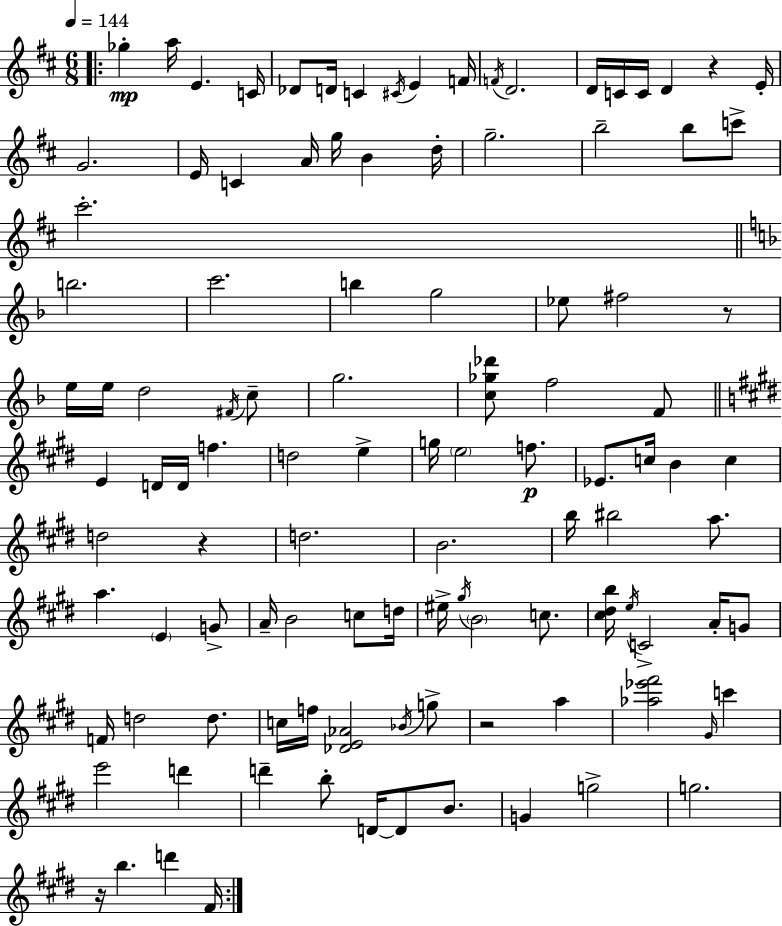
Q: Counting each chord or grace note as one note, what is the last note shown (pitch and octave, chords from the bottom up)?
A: F#4